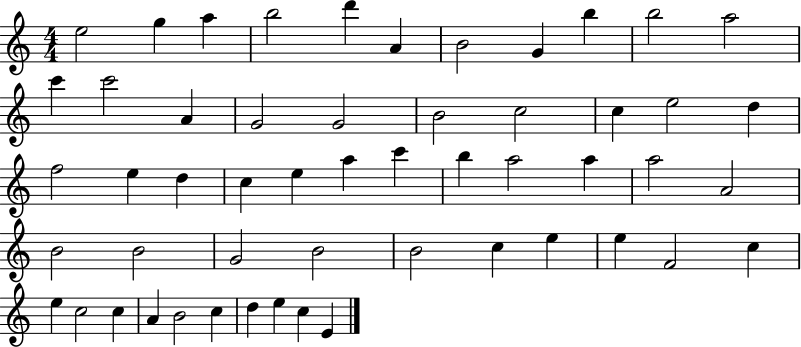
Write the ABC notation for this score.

X:1
T:
M:4/4
L:1/8
K:C
e4 g2 a2 | b4 d'2 A2 | B4 G2 b2 | b4 a4 |
c'2 c'4 A2 | G4 G4 | B4 c4 | c2 e4 d2 |
f4 e2 d2 | c2 e2 a2 c'2 | b2 a4 a2 | a4 A4 |
B4 B4 | G4 B4 | B4 c2 e2 | e2 F4 c2 |
e2 c4 c2 | A2 B4 c2 | d2 e2 c2 E2 |]